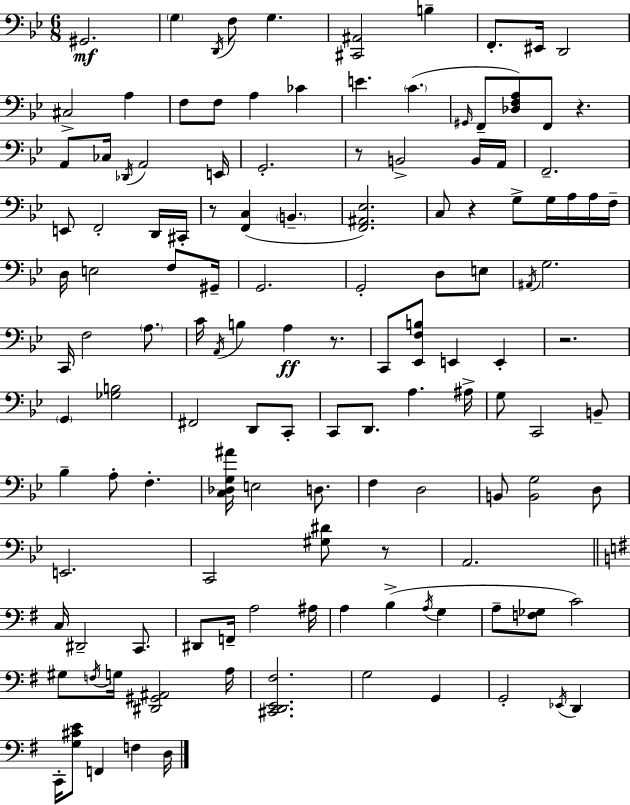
{
  \clef bass
  \numericTimeSignature
  \time 6/8
  \key bes \major
  gis,2.\mf | \parenthesize g4 \acciaccatura { d,16 } f8 g4. | <cis, ais,>2 b4-- | f,8.-. eis,16 d,2 | \break cis2-> a4 | f8 f8 a4 ces'4 | e'4. \parenthesize c'4.( | \grace { gis,16 } f,8-- <des f a>8) f,8 r4. | \break a,8 ces16 \acciaccatura { des,16 } a,2 e,16 | g,2.-. | r8 b,2-> b,16 a,16 | f,2.-- | \break e,8 f,2-. d,16 cis,16-. | r8 <f, c>4( \parenthesize b,4.-- | <f, ais, ees>2.) | c8 r4 g8-> g16 a16 a16 f16-- | \break d16 e2 f8 gis,16-- | g,2. | g,2-. d8 e8 | \acciaccatura { ais,16 } g2. | \break c,16 f2 \parenthesize a8. | c'16 \acciaccatura { a,16 } b4 a4\ff r8. | c,8 <ees, f b>8 e,4 e,4-. | r2. | \break \parenthesize g,4 <ges b>2 | fis,2 d,8 c,8-. | c,8 d,8. a4. ais16-> | g8 c,2 b,8-- | \break bes4-- a8-. f4.-. | <c des g ais'>16 e2 d8. | f4 d2 | b,8 <b, g>2 d8 | \break e,2. | c,2 <gis dis'>8 r8 | a,2. | \bar "||" \break \key e \minor c16 dis,2-- c,8. | dis,8 f,16-- a2 ais16 | a4 b4->( \acciaccatura { a16 } g4 | a8-- <f ges>8 c'2) | \break gis8 \acciaccatura { f16 } g16 <dis, gis, ais,>2 a16 | <cis, d, e, fis>2. | g2 g,4 | g,2-. \acciaccatura { ees,16 } d,4 | \break c,16-. <g cis' e'>8 f,4 f4 d16 | \bar "|."
}